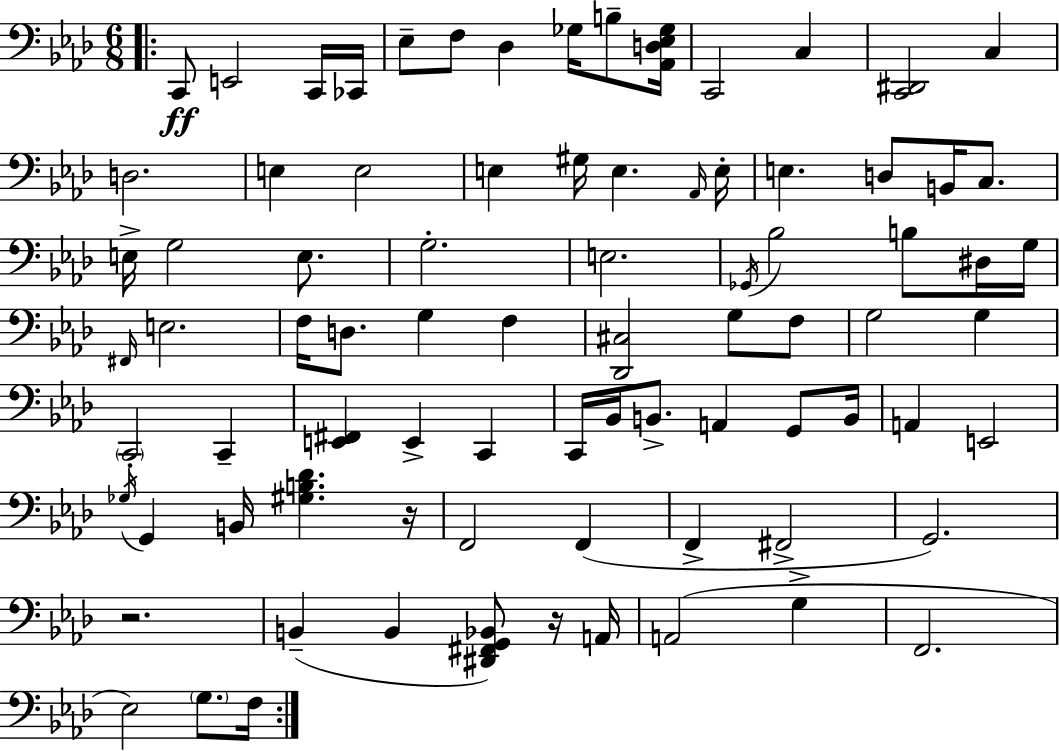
C2/e E2/h C2/s Cb2/s Eb3/e F3/e Db3/q Gb3/s B3/e [Ab2,D3,Eb3,Gb3]/s C2/h C3/q [C2,D#2]/h C3/q D3/h. E3/q E3/h E3/q G#3/s E3/q. {Ab2/s} E3/s E3/q. D3/e B2/s C3/e. E3/s G3/h E3/e. G3/h. E3/h. {Gb2/s} Bb3/h B3/e D#3/s G3/s {F#2/s} E3/h. F3/s D3/e. G3/q F3/q [Db2,C#3]/h G3/e F3/e G3/h G3/q C2/h C2/q [E2,F#2]/q E2/q C2/q C2/s Bb2/s B2/e. A2/q G2/e B2/s A2/q E2/h {Gb3/s} G2/q B2/s [G#3,B3,Db4]/q. R/s F2/h F2/q F2/q F#2/h G2/h. R/h. B2/q B2/q [D#2,F#2,G2,Bb2]/e R/s A2/s A2/h G3/q F2/h. Eb3/h G3/e. F3/s